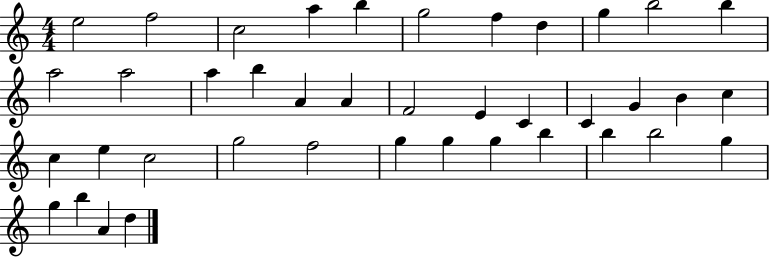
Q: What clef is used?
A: treble